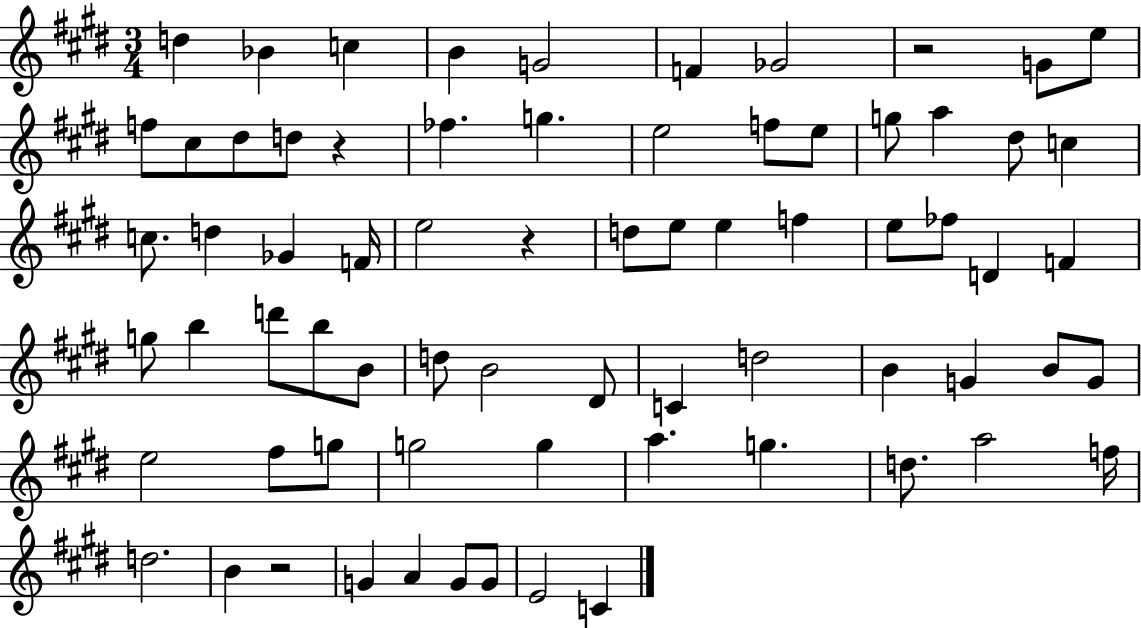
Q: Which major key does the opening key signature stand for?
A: E major